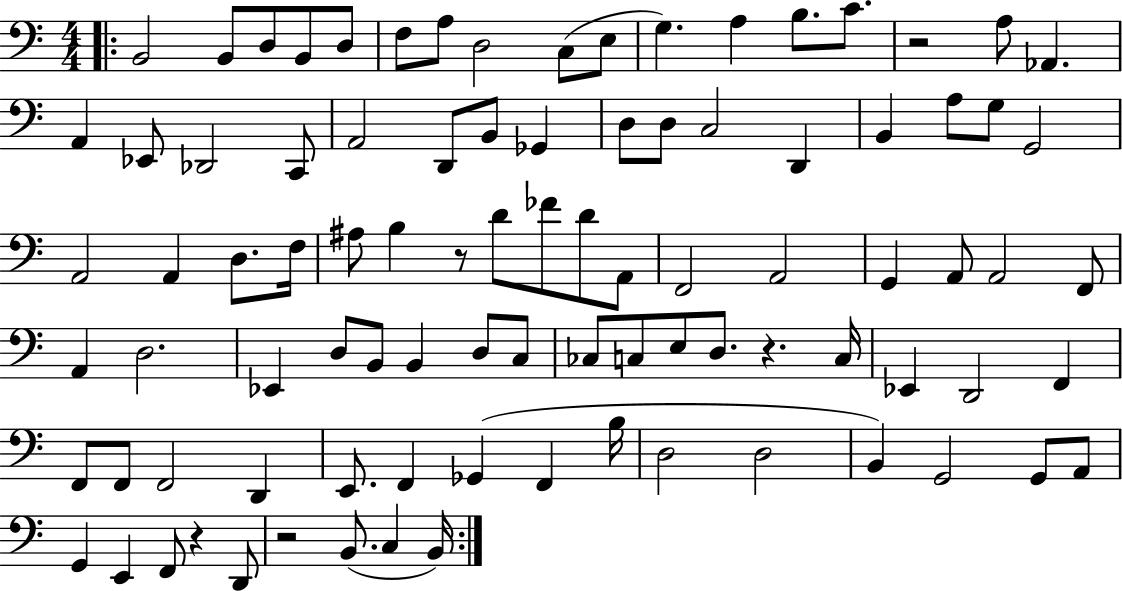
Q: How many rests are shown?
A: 5